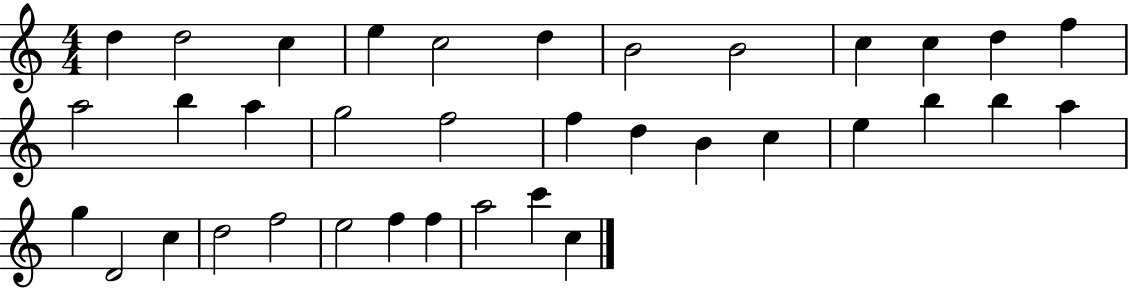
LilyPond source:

{
  \clef treble
  \numericTimeSignature
  \time 4/4
  \key c \major
  d''4 d''2 c''4 | e''4 c''2 d''4 | b'2 b'2 | c''4 c''4 d''4 f''4 | \break a''2 b''4 a''4 | g''2 f''2 | f''4 d''4 b'4 c''4 | e''4 b''4 b''4 a''4 | \break g''4 d'2 c''4 | d''2 f''2 | e''2 f''4 f''4 | a''2 c'''4 c''4 | \break \bar "|."
}